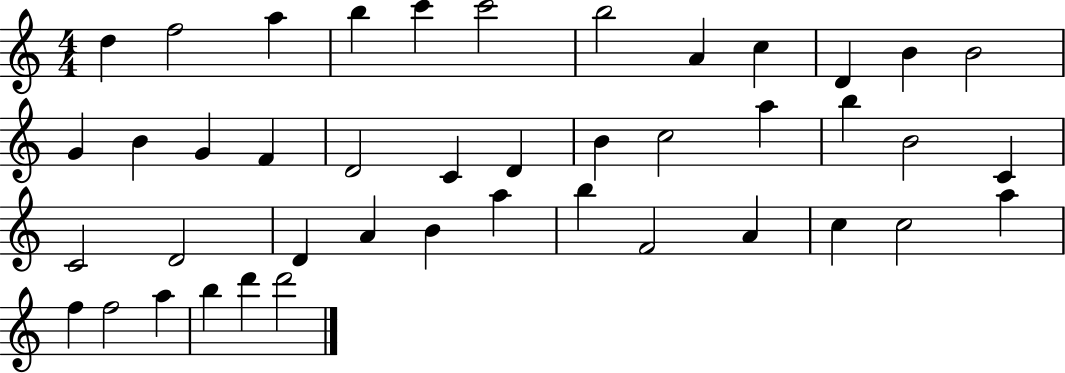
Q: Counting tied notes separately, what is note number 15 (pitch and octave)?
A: G4